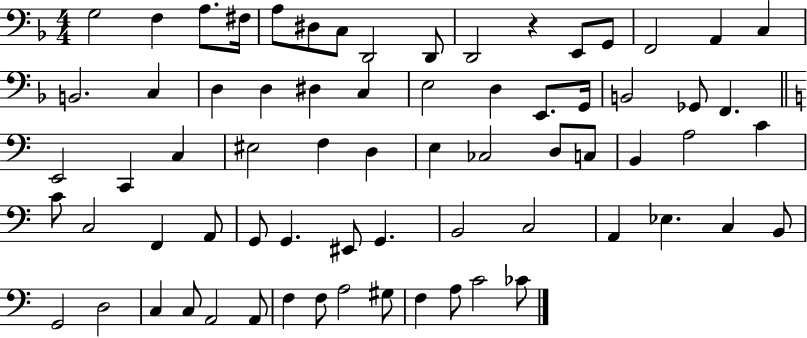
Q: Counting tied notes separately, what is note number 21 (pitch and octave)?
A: C3